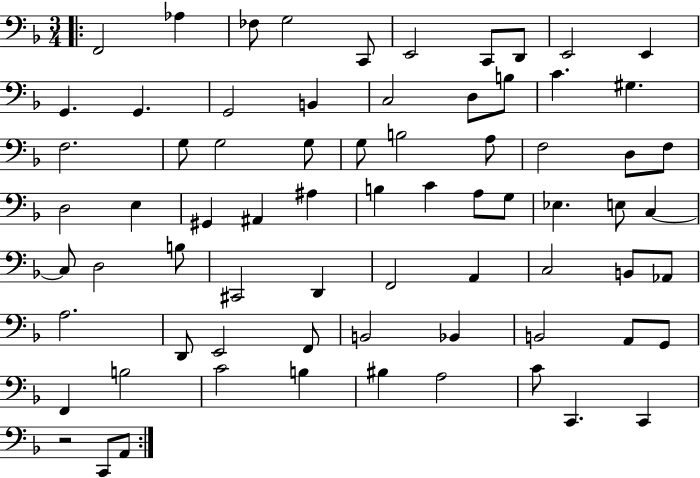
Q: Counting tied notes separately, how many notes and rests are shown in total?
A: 72